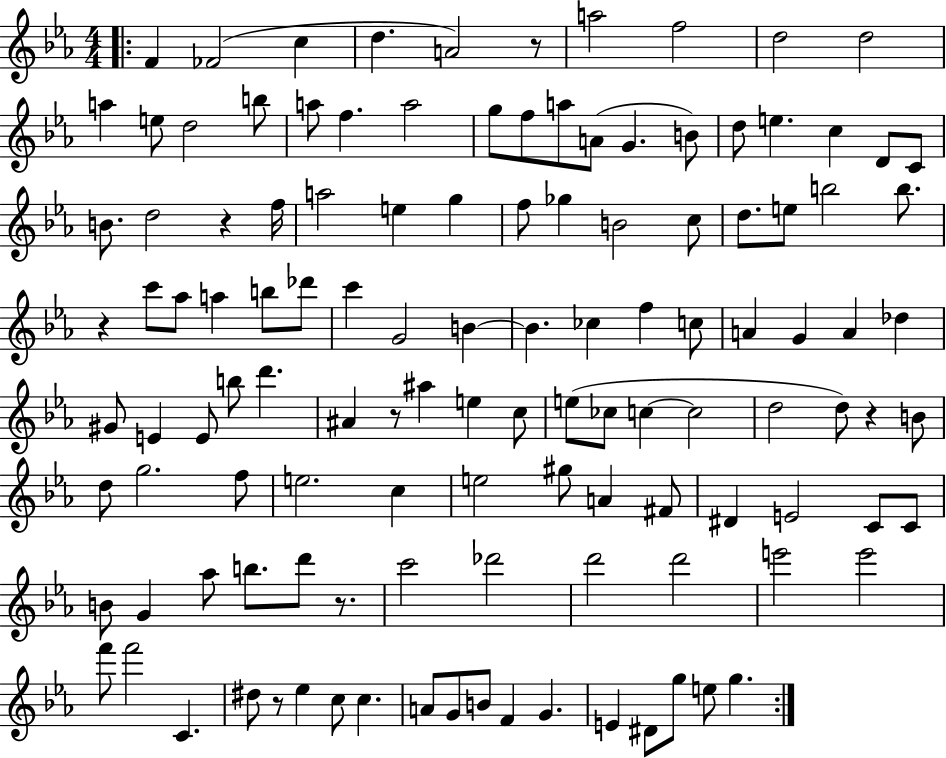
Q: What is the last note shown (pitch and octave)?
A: G5